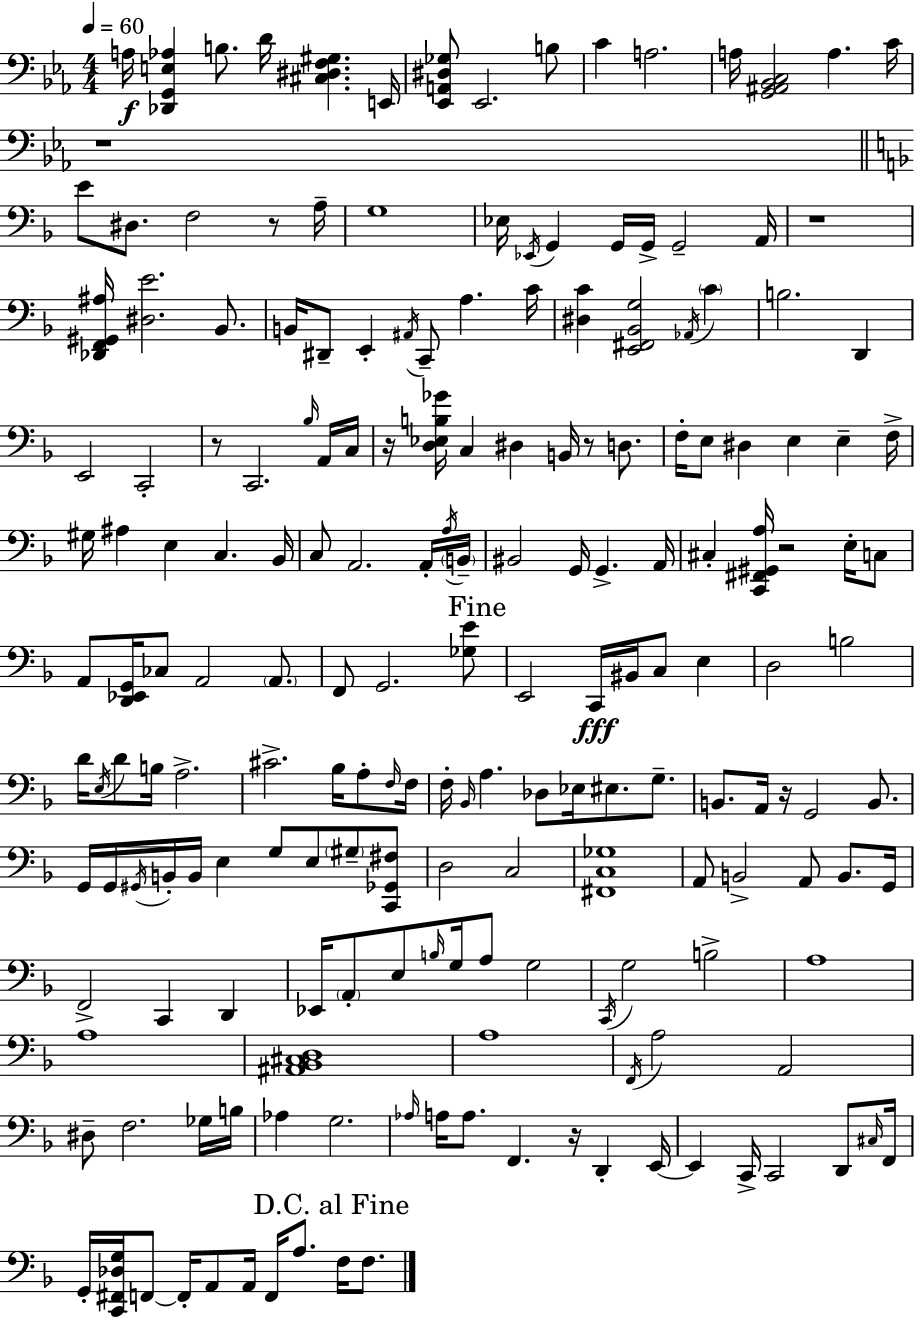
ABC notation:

X:1
T:
M:4/4
L:1/8
Q:1/4=60
K:Cm clef=bass
!f!=A,/2 [_D,,G,,=E,_A,]2 =B,3/2 =D/2 [^C,^D,F,^G,]3 =E,,/2 | [E,,=A,,^D,_G,] E,,6 =B, | C2 =A,6 | =A,/2 [G,,^A,,B,,C,]4 =A,3 C/2 |
z8 ||
K:Dm clef=bass
E ^D,3/2 F,4 z !tenuto!A,/2 | G,8 | _E,/2 {/_E,,/2} G,,2 G,,/2 !accent!G,,/2 !tenuto!G,,4 A,,/2 | z8 |
[_D,,F,,^G,,^A,]/2 [^D,E]6 B,,3/2 | =B,,/2 !tenuto!^D,, .E,,2 {/^A,,/2} !tenuto!C,, =A,3 C/2 | [^D,C]2 [E,,^F,,B,,G,]4 {/_A,,/2} C2 | =B,6 D,,2 |
E,,4 .C,,4 | z C,,6 {B,/2} A,,/2 C,/2 | z/2 [D,_E,=B,_G]/2 C,2 ^D,2 =B,,/2 z =D,3/2 | .F,/2 E, ^D,2 E,2 !tenuto!E,2 !accent!F,/2 |
^G,/2 ^A,2 E,2 C,3 B,,/2 | C, A,,6 .A,,/2 {/A,/2} !tenuto!=B,,/2 | ^B,,4 G,,/2 !accent!G,,3 A,,/2 | .^C,2 [=C,,^F,,^G,,A,]/2 z4 .E,/2 =C, |
A,, [D,,_E,,G,,]/2 _C, A,,4 A,,3/2 | F,, G,,6 [_G,E] "^Fine"| E,,4 !fff!C,,/2 ^B,,/2 C, E,2 | D,4 =B,4 |
D/2 {/E,/2} D =B,/2 !accent!A,6 | !accent!^C6 B,/2 .A, {F,/2} F,/2 | .F,/2 {B,,/2} A,3 _D, _E,/2 ^E,3/2 !tenuto!G,3/2 | =B,,3/2 A,,/2 z/2 G,,4 =B,,3/2 |
G,,/2 G,,/2 {/^G,,/2} .=B,,/2 =B,,/2 E,2 =G, E, !tenuto!^G, [C,,_G,,^F,] | D,4 C,4 | [^F,,C,_G,]8 | A,, !accent!=B,,4 A,, =B,,3/2 G,,/2 |
!accent!F,,4 C,,2 D,,2 | _E,,/2 .A,, =E, {=B,/2} G,/2 A, G,4 | {/C,,/2} G,4 !accent!=B,4 | A,8 |
A,8 | [^A,,B,,^C,D,]8 | A,8 | {/F,,/2} A,4 A,,4 |
!tenuto!^D, F,6 _G,/2 =B,/2 | _A,2 G,6 | {_A,/2} =A,/2 =A,3/2 F,,3 z/2 .D,,2 E,,/2- | E,,2 !accent!C,,/2 C,,4 D,, {^C,/2} F,,/2 |
.G,,/2 [C,,^F,,_D,G,]/2 =F,,- .=F,,/2 A,, A,,/2 =F,,/2 A,3/2 =F,/2 =F,3/2 "^D.C. al Fine"|]